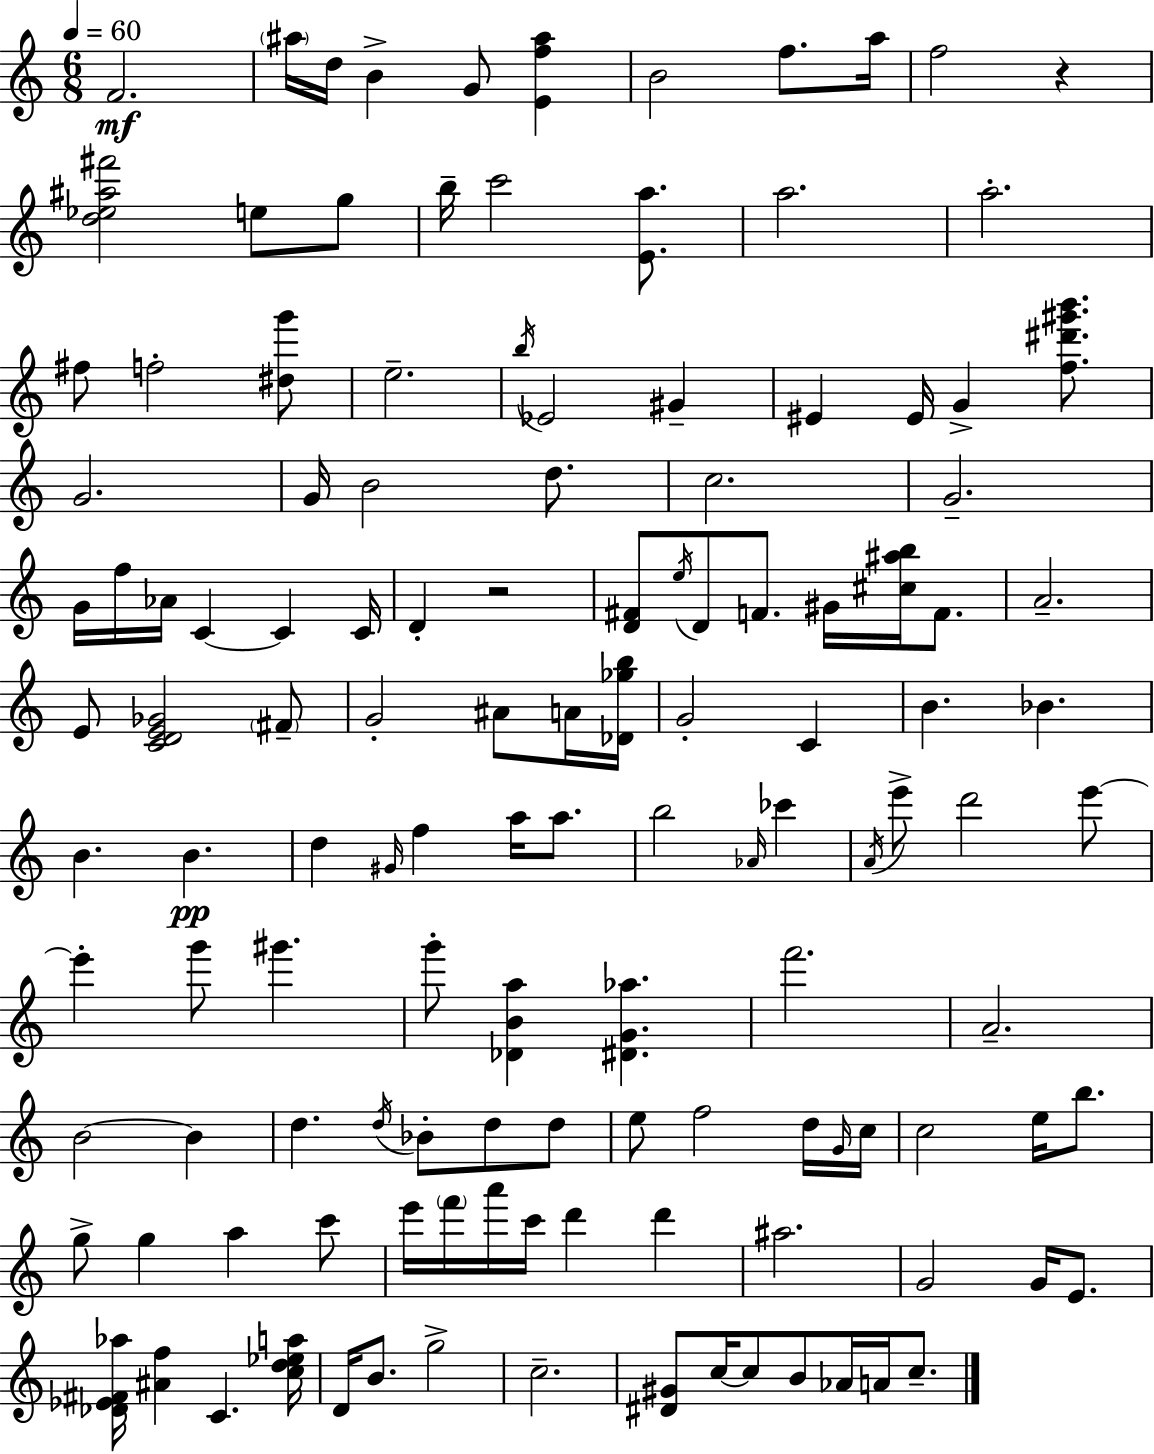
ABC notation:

X:1
T:
M:6/8
L:1/8
Q:1/4=60
K:C
!mf!F6 | ^a/2 d/2 !accent!B2 G [Ef^a]2 | B4 f3/2 a/2 | f4 z2 |
[d_e^a^f']4 =e g | !tenuto!b/2 c'4 [Ea]3/2 | a6 | .a6 |
^f .=f4 [^dg'] | !tenuto!e6 | {/b/2} _E4 !tenuto!^G2 | ^E2 ^E/2 !accent!G2 [f^d'^g'b']3/2 |
G6 | G/2 B4 d3/2 | c6 | !tenuto!G6 |
G/2 f/2 _A/2 C2- C2 C/2 | .D2 z4 | [D^F] {/e/2} D =F3/2 ^G/2 [^c^ab]/2 =F3/2 | !tenuto!A6 |
E [CDE_G]4 !tenuto!^F | .G4 ^A =A/2 [_D_gb]/2 | .G4 C2 | B3 _B3 |
B3 !pp!B3 | d2 {^G/2} f2 a/2 a3/2 | b4 {_A/2} _c'2 | {/A/2} !accent!e' d'4 e'- |
.e'2 g' ^g'3 | .g' [_DBa]2 [^DG_a]3 | f'6 | !tenuto!A6 |
B4- B2 | d3 {/d/2} ._B d d | e f4 d/2 {G/2} c/2 | c4 e/2 b3/2 |
!accent!g g2 a2 c' | e'/2 f'/2 a'/2 c'/2 d'2 d'2 | ^a6 | G4 G/2 E3/2 |
[_D_E^F_a]/2 [^A=f]2 C3 [c=d_e=a]/2 | D/2 B3/2 !accent!g4 | !tenuto!c6 | [^D^G] c/2- c B _A/2 =A/2 !tenuto!c3/2 |]